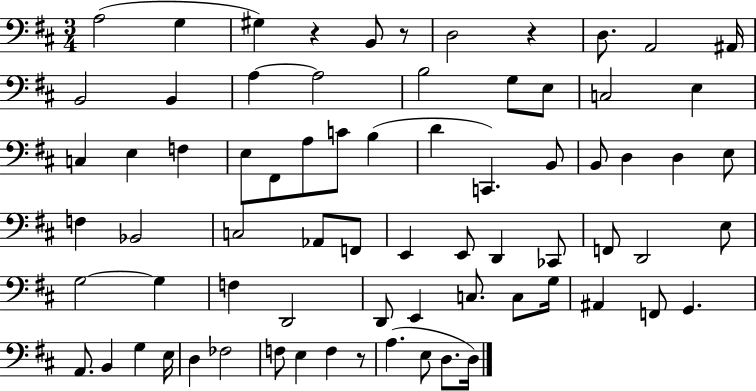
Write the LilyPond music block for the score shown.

{
  \clef bass
  \numericTimeSignature
  \time 3/4
  \key d \major
  a2( g4 | gis4) r4 b,8 r8 | d2 r4 | d8. a,2 ais,16 | \break b,2 b,4 | a4~ a2 | b2 g8 e8 | c2 e4 | \break c4 e4 f4 | e8 fis,8 a8 c'8 b4( | d'4 c,4.) b,8 | b,8 d4 d4 e8 | \break f4 bes,2 | c2 aes,8 f,8 | e,4 e,8 d,4 ces,8 | f,8 d,2 e8 | \break g2~ g4 | f4 d,2 | d,8 e,4 c8. c8 g16 | ais,4 f,8 g,4. | \break a,8. b,4 g4 e16 | d4 fes2 | f8 e4 f4 r8 | a4.( e8 d8. d16) | \break \bar "|."
}